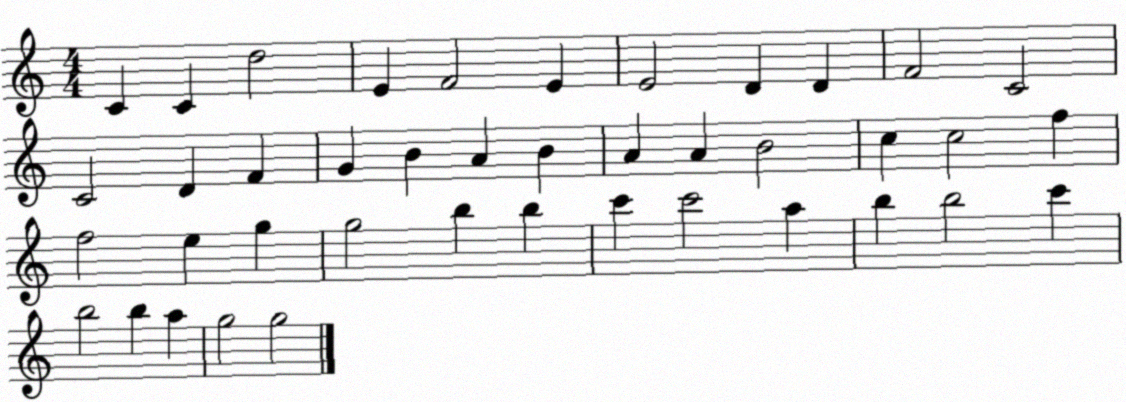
X:1
T:
M:4/4
L:1/8
K:C
C2 C2 d4 | E2 F4 E2 | E4 D2 D2 | F4 C4 |
C4 D2 F2 | G2 B2 A2 B2 | A2 A2 B4 | c2 c4 f2 |
f4 e2 g2 | g4 b2 b2 | c'2 c'4 a2 | b2 b4 c'2 |
b4 b2 a2 | g4 g4 |]